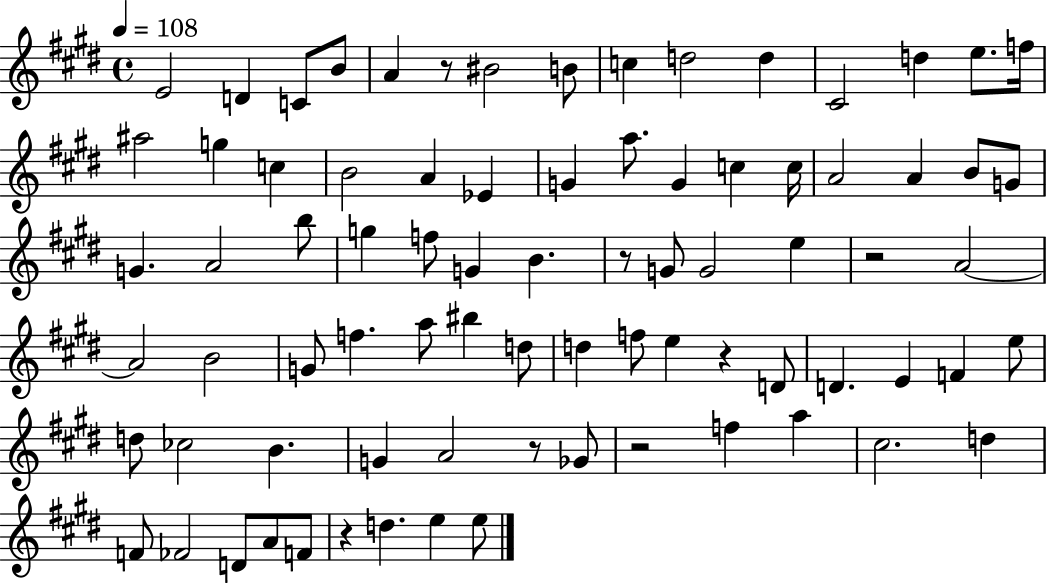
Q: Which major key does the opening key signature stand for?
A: E major